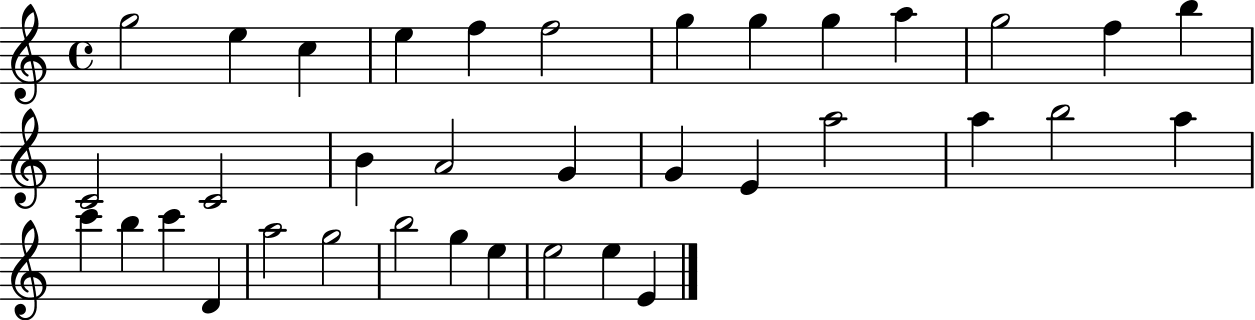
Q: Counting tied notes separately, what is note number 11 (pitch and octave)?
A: G5